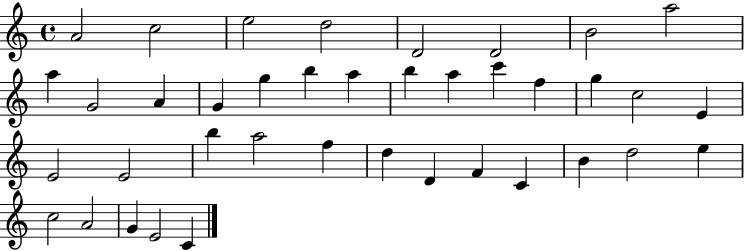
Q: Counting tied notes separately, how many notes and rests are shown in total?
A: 39